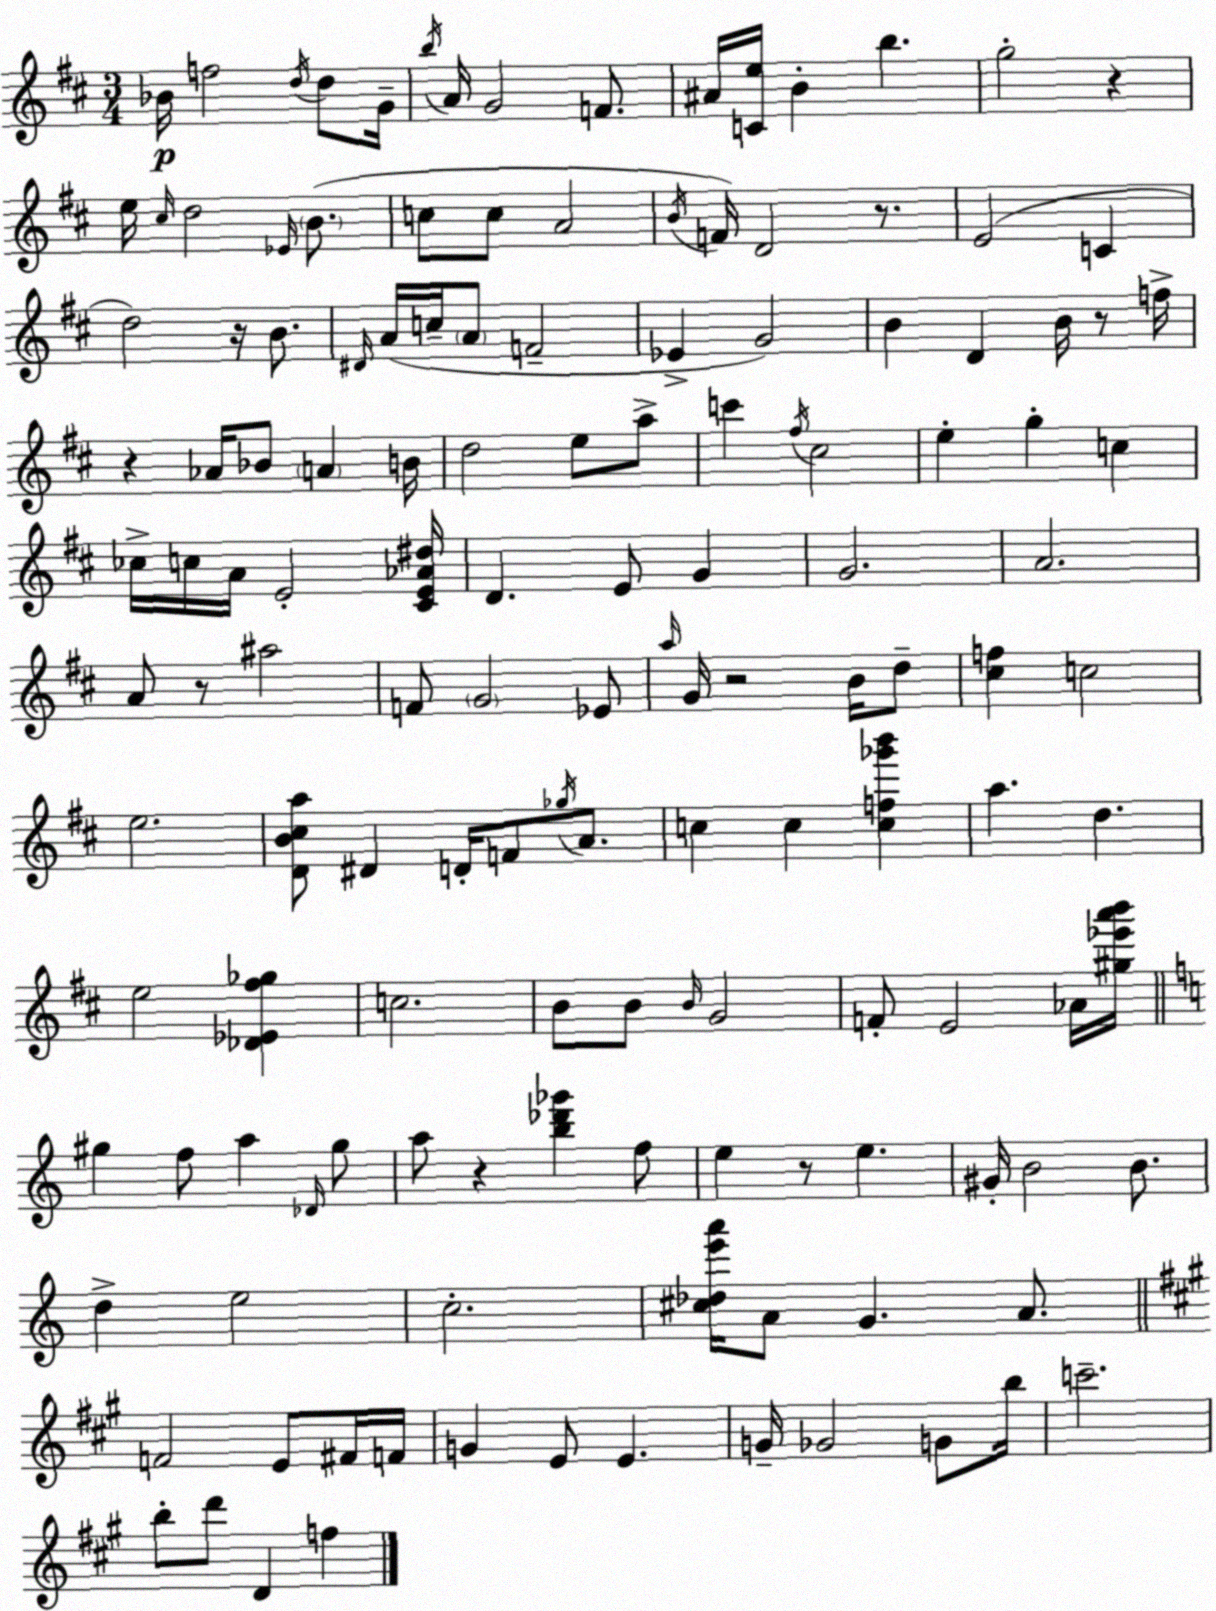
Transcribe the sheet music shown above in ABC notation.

X:1
T:
M:3/4
L:1/8
K:D
!p!_B/2 =f4 {/d/2} d !tenuto!G/2 | {/b/2} A/2 G4 =F3/2 | ^A/2 [=Ce]/2 .B2 b3 | .g4 z2 |
e/2 {c/2} d4 {_E/2} (B3/2 | =c =c A4 | {/B/2} =F/2) D4 z3/2 | (E4 =C2 |
d4) z/2 B3/2 | {^D/2} (A/2 !tenuto!=c/2 A !tenuto!=F4 | !accent!_E2 G4) | B2 D2 B/2 z !accent!=f/2 |
z2 _A/2 _B =A2 =B/2 | d4 e !accent!a | =c'2 {/f/2} ^c4 | .e2 .g2 =c2 |
!accent!_c/2 =c/2 A/2 .E4 [^CE_A^d]/2 | D3 E G2 | G6 | A6 |
A z ^a4 | =F G4 _E | {a/2} G/2 z4 B/2 !tenuto!d | [c=f]2 =c4 |
e6 | [DBca] ^D2 .=D/2 =F {/_g/2} A3/2 | =c2 =c2 [=c=f_g'b']2 | a3 d3 |
e4 [_D_Ef_g]2 | =c6 | B B {B/2} G4 | .=F E4 _A/2 [^g_e'=a'b']/2 ||
K:Am
^g2 f a2 {_D/2} ^g | a z2 [b_d'_g']2 f | e2 z e3 | .^G/2 B4 B3/2 |
!accent!d2 e4 | .c6 | [^c_de'a']/2 A G3 A3/2 ||
K:A
=F4 E ^F/2 =F/2 | =G2 E E3 | !tenuto!=G/2 _G4 =G b/2 | !tenuto!=c'6 |
.b d' D2 =f2 |]